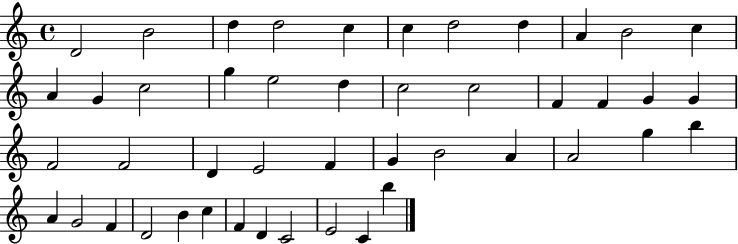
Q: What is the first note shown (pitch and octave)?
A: D4